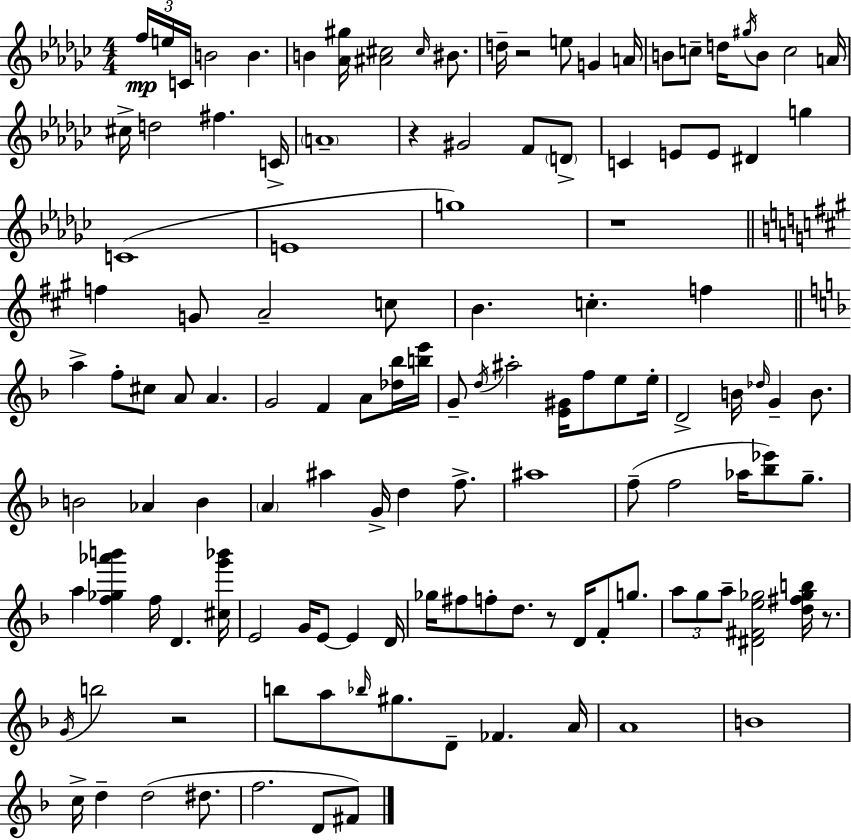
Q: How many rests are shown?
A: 6